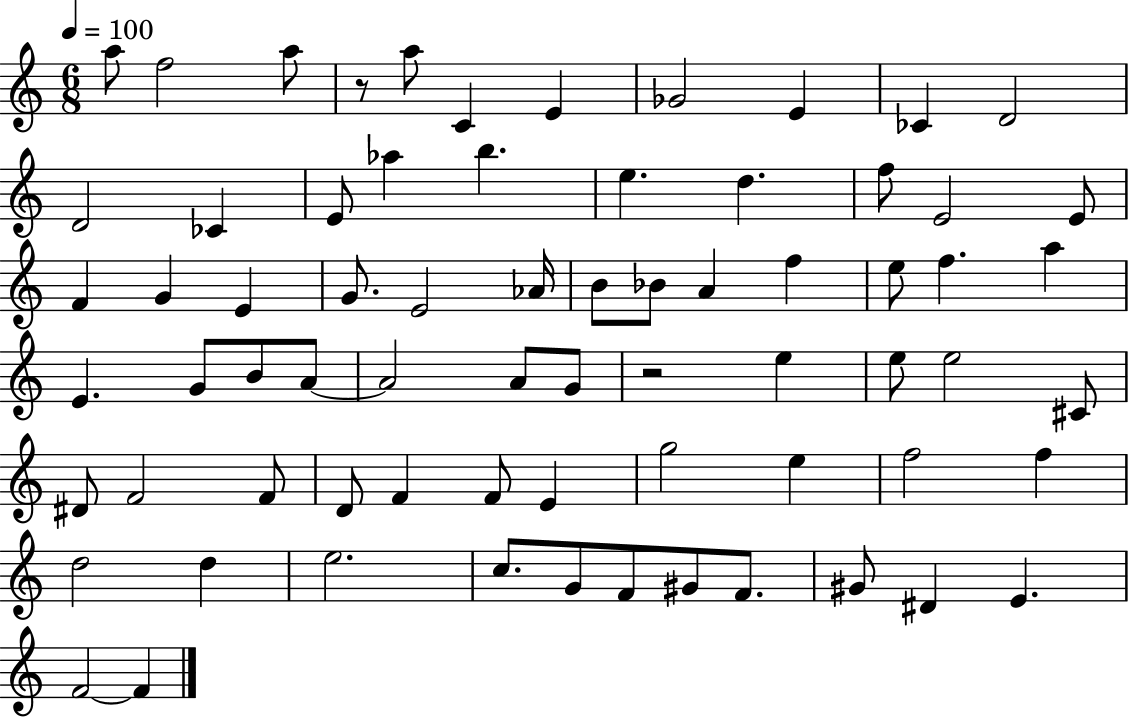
A5/e F5/h A5/e R/e A5/e C4/q E4/q Gb4/h E4/q Cb4/q D4/h D4/h Cb4/q E4/e Ab5/q B5/q. E5/q. D5/q. F5/e E4/h E4/e F4/q G4/q E4/q G4/e. E4/h Ab4/s B4/e Bb4/e A4/q F5/q E5/e F5/q. A5/q E4/q. G4/e B4/e A4/e A4/h A4/e G4/e R/h E5/q E5/e E5/h C#4/e D#4/e F4/h F4/e D4/e F4/q F4/e E4/q G5/h E5/q F5/h F5/q D5/h D5/q E5/h. C5/e. G4/e F4/e G#4/e F4/e. G#4/e D#4/q E4/q. F4/h F4/q